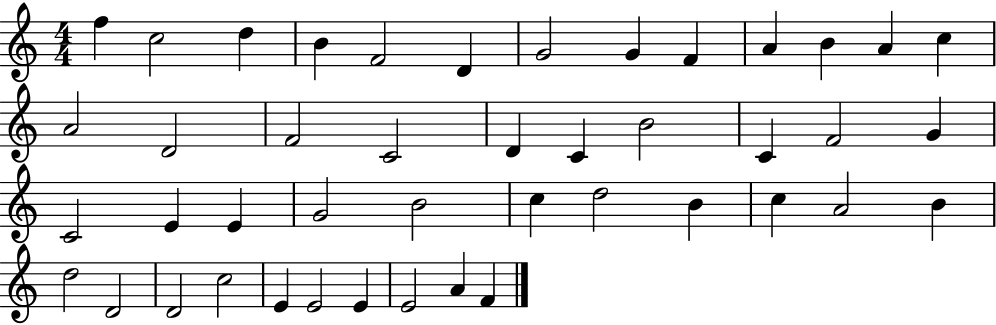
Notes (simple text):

F5/q C5/h D5/q B4/q F4/h D4/q G4/h G4/q F4/q A4/q B4/q A4/q C5/q A4/h D4/h F4/h C4/h D4/q C4/q B4/h C4/q F4/h G4/q C4/h E4/q E4/q G4/h B4/h C5/q D5/h B4/q C5/q A4/h B4/q D5/h D4/h D4/h C5/h E4/q E4/h E4/q E4/h A4/q F4/q